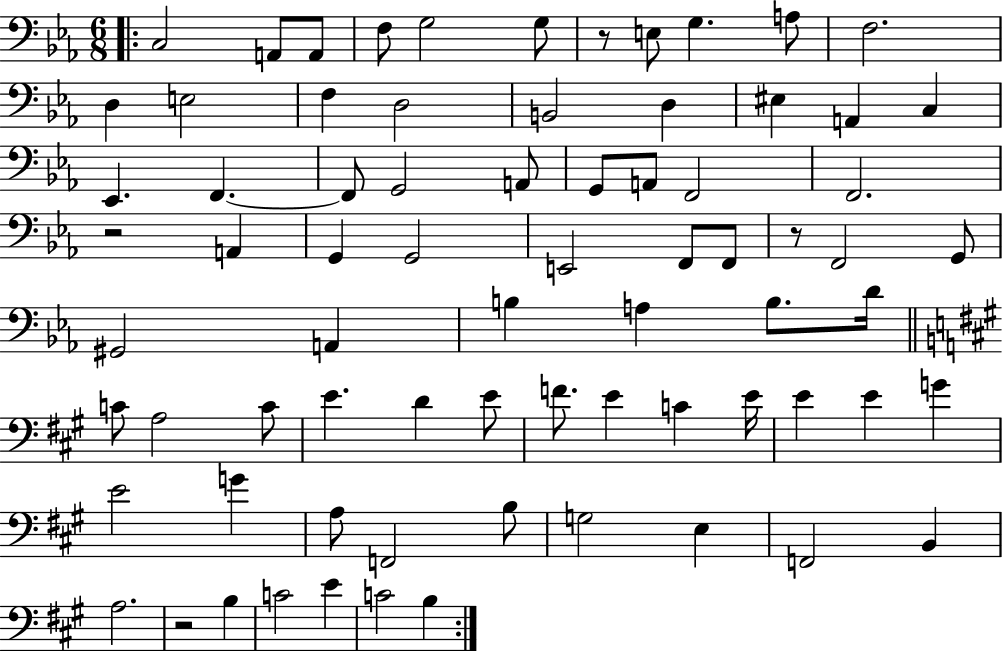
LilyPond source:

{
  \clef bass
  \numericTimeSignature
  \time 6/8
  \key ees \major
  \repeat volta 2 { \bar ".|:" c2 a,8 a,8 | f8 g2 g8 | r8 e8 g4. a8 | f2. | \break d4 e2 | f4 d2 | b,2 d4 | eis4 a,4 c4 | \break ees,4. f,4.~ | f,8 g,2 a,8 | g,8 a,8 f,2 | f,2. | \break r2 a,4 | g,4 g,2 | e,2 f,8 f,8 | r8 f,2 g,8 | \break gis,2 a,4 | b4 a4 b8. d'16 | \bar "||" \break \key a \major c'8 a2 c'8 | e'4. d'4 e'8 | f'8. e'4 c'4 e'16 | e'4 e'4 g'4 | \break e'2 g'4 | a8 f,2 b8 | g2 e4 | f,2 b,4 | \break a2. | r2 b4 | c'2 e'4 | c'2 b4 | \break }
}